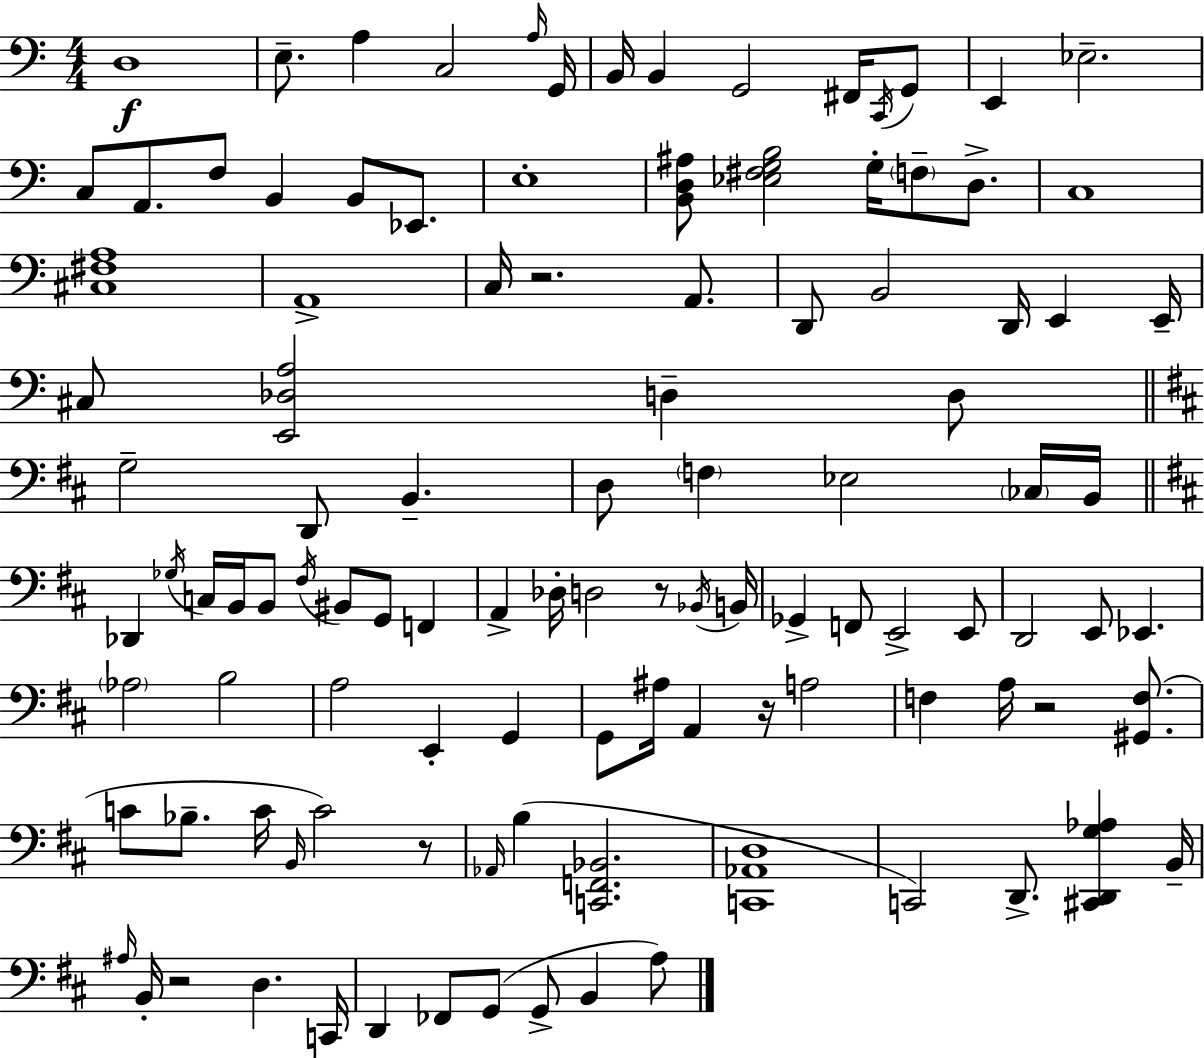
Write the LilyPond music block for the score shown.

{
  \clef bass
  \numericTimeSignature
  \time 4/4
  \key a \minor
  d1\f | e8.-- a4 c2 \grace { a16 } g,16 | b,16 b,4 g,2 fis,16 \acciaccatura { c,16 } g,8 | e,4 ees2.-- | \break c8 a,8. f8 b,4 b,8 ees,8. | e1-. | <b, d ais>8 <ees fis g b>2 g16-. \parenthesize f8-- d8.-> | c1 | \break <cis fis a>1 | a,1-> | c16 r2. a,8. | d,8 b,2 d,16 e,4 e,16-- | \break cis8 <e, des a>2 d4-- d8 | \bar "||" \break \key d \major g2-- d,8 b,4.-- | d8 \parenthesize f4 ees2 \parenthesize ces16 b,16 | \bar "||" \break \key d \major des,4 \acciaccatura { ges16 } c16 b,16 b,8 \acciaccatura { fis16 } bis,8 g,8 f,4 | a,4-> des16-. d2 r8 \acciaccatura { bes,16 } b,16 | ges,4-> f,8 e,2-> e,8 | d,2 e,8 ees,4. | \break \parenthesize aes2 b2 | a2 e,4-. g,4 | g,8 ais16 a,4 r16 a2 | f4 a16 r2 <gis, f>8.( | \break c'8 bes8.-- c'16 \grace { b,16 } c'2) r8 | \grace { aes,16 }( b4 <c, f, bes,>2. | <c, aes, d>1 | c,2) d,8.-> <cis, d, g aes>4 b,16-- | \break \grace { ais16 } b,16-. r2 d4. c,16 | d,4 fes,8 g,8( g,8-> b,4 a8) | \bar "|."
}